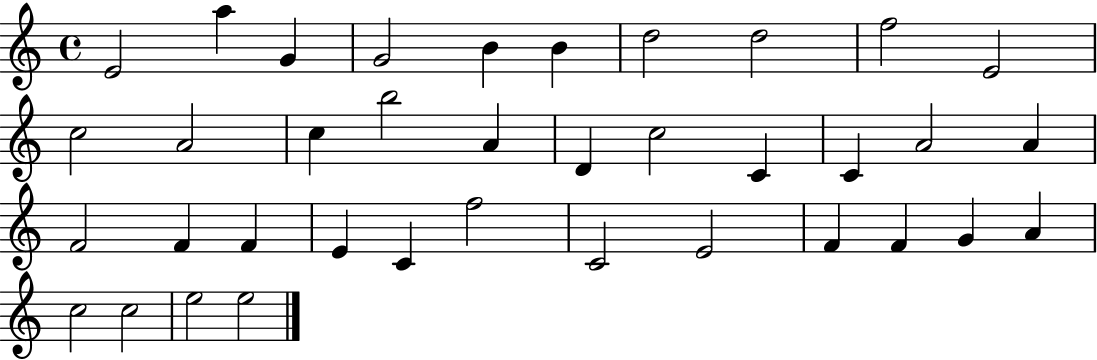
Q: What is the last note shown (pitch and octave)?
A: E5